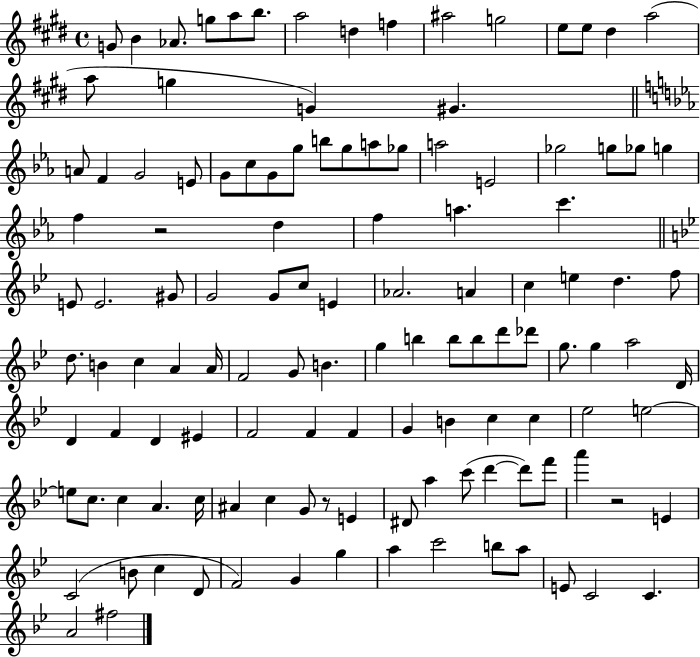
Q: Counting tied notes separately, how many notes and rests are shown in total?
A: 122